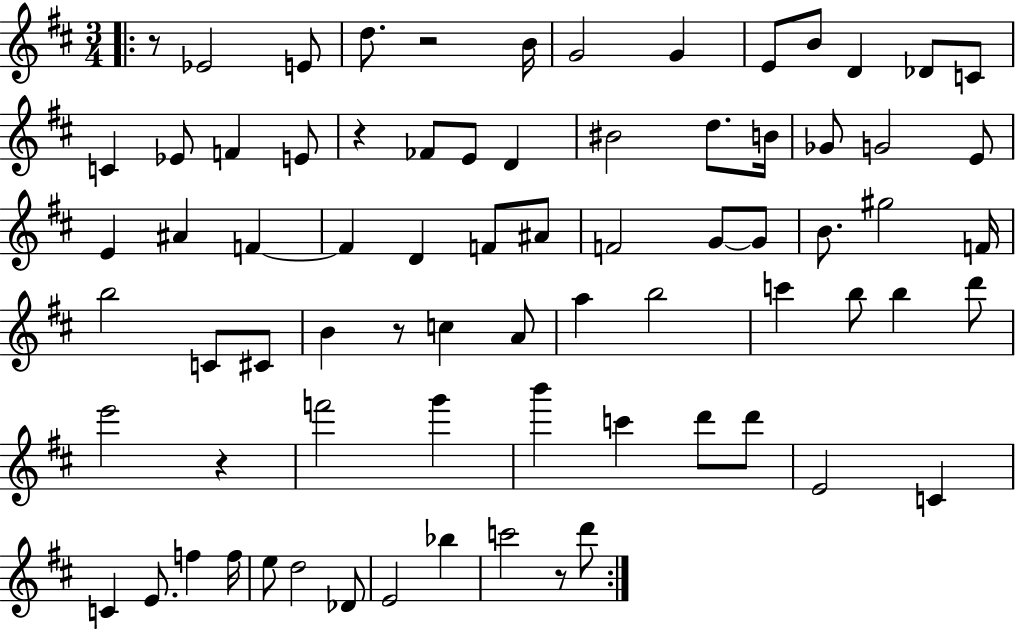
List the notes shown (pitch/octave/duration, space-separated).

R/e Eb4/h E4/e D5/e. R/h B4/s G4/h G4/q E4/e B4/e D4/q Db4/e C4/e C4/q Eb4/e F4/q E4/e R/q Fb4/e E4/e D4/q B#4/h D5/e. B4/s Gb4/e G4/h E4/e E4/q A#4/q F4/q F4/q D4/q F4/e A#4/e F4/h G4/e G4/e B4/e. G#5/h F4/s B5/h C4/e C#4/e B4/q R/e C5/q A4/e A5/q B5/h C6/q B5/e B5/q D6/e E6/h R/q F6/h G6/q B6/q C6/q D6/e D6/e E4/h C4/q C4/q E4/e. F5/q F5/s E5/e D5/h Db4/e E4/h Bb5/q C6/h R/e D6/e